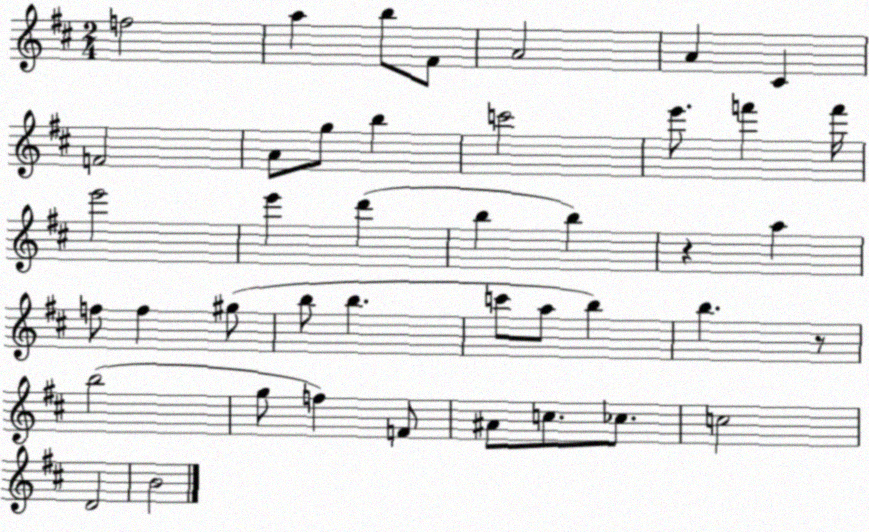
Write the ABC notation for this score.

X:1
T:
M:2/4
L:1/8
K:D
=f4 | a2 b F | A4 | A2 C2 |
=F4 | A g b2 | =c'4 | e'3/2 =f'2 =f'/2 |
e'4 | e'2 (d'2 | b2 b2) | z2 a2 |
=f =f2 (^g | b b3 | =c' a b2) | b3 z |
(b4 | g =f2) =F | ^A =c3/2 _c3/2 | =c4 |
D4 | B4 |]